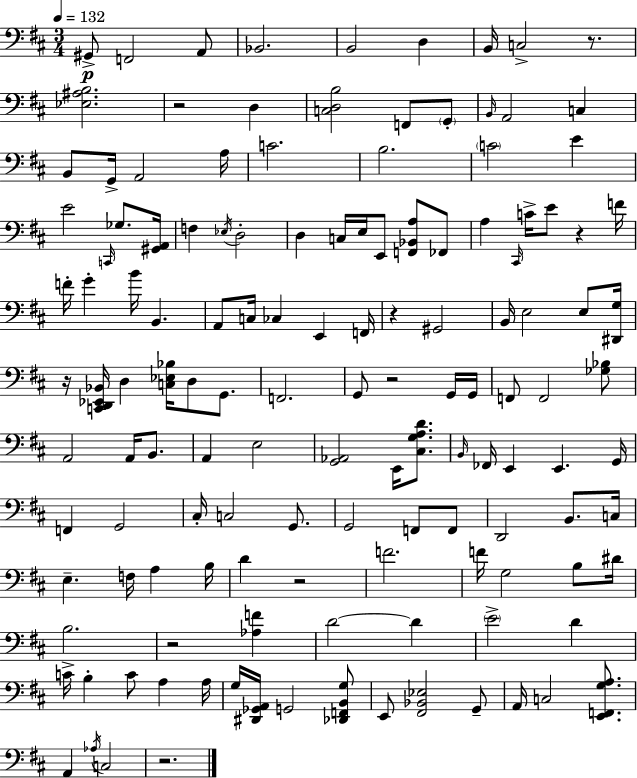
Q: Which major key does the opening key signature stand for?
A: D major